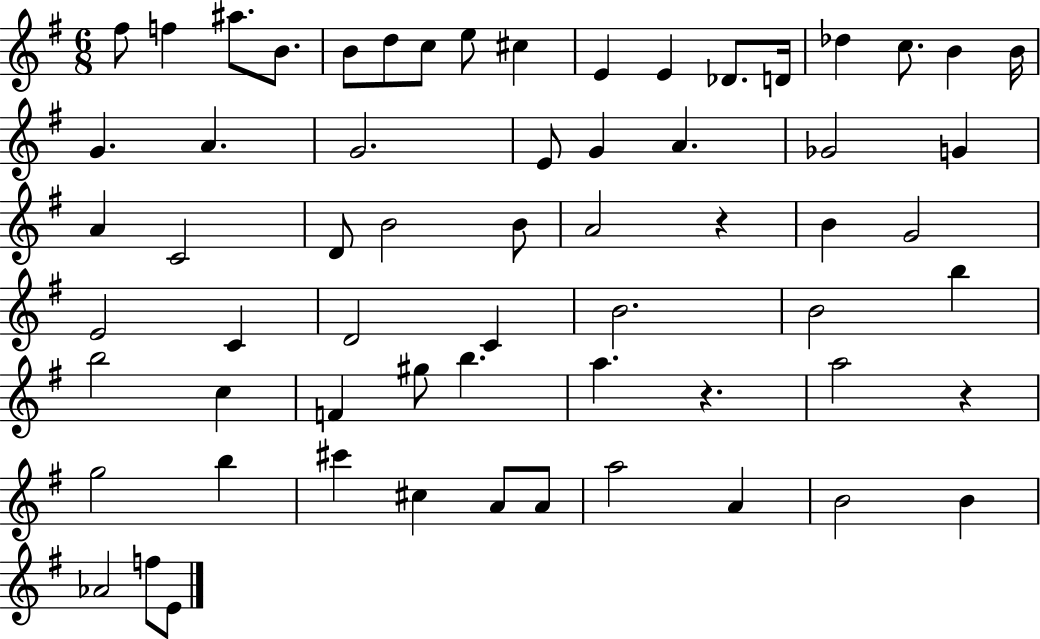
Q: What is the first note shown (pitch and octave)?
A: F#5